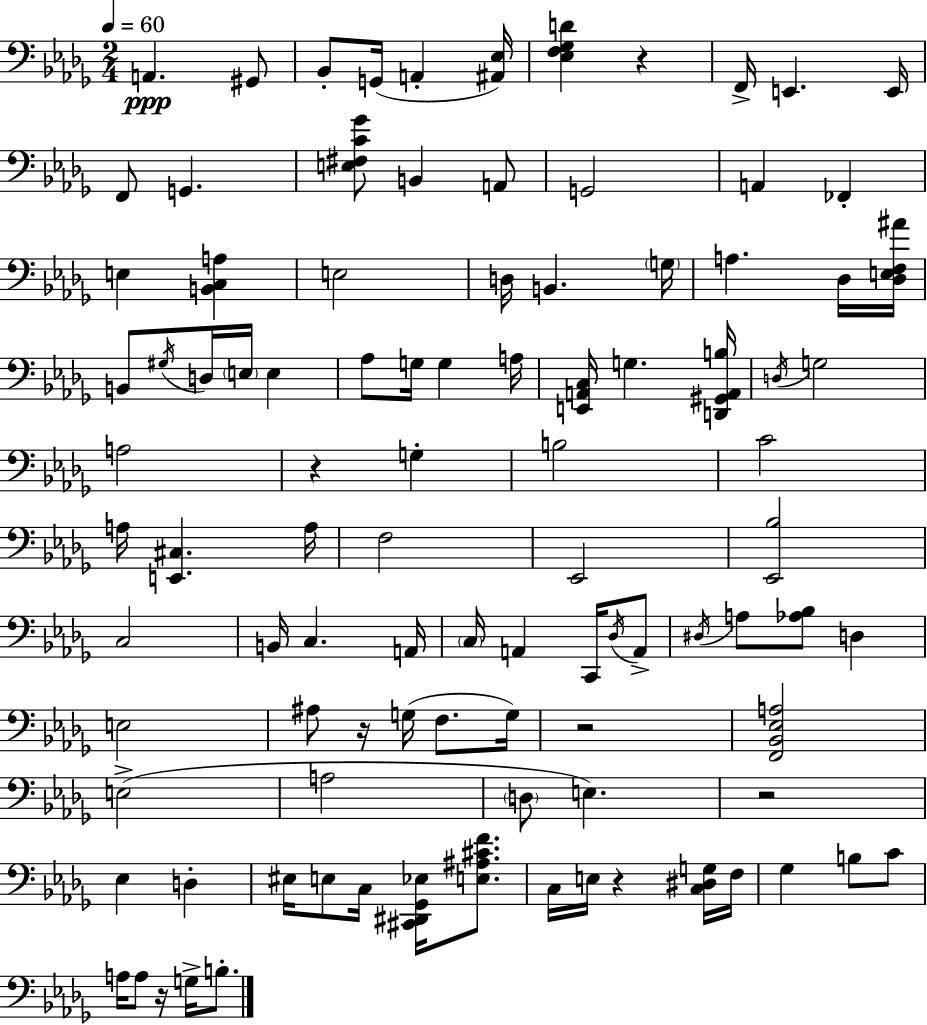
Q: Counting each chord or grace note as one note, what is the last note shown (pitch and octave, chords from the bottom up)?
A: B3